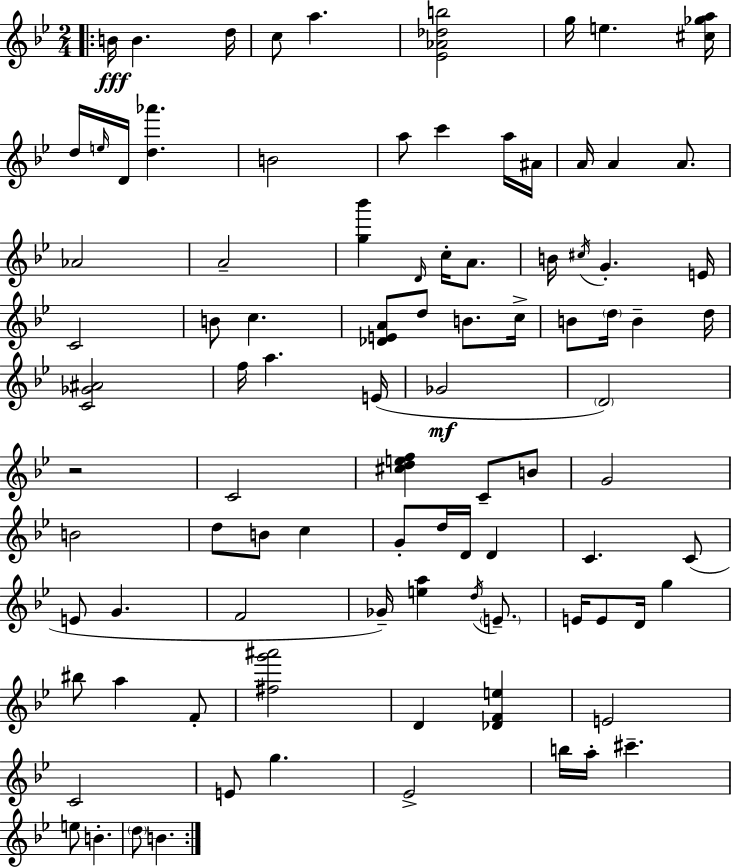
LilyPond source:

{
  \clef treble
  \numericTimeSignature
  \time 2/4
  \key bes \major
  \repeat volta 2 { \bar ".|:" b'16\fff b'4. d''16 | c''8 a''4. | <ees' aes' des'' b''>2 | g''16 e''4. <cis'' ges'' a''>16 | \break d''16 \grace { e''16 } d'16 <d'' aes'''>4. | b'2 | a''8 c'''4 a''16 ais'16 | a'16 a'4 a'8. | \break aes'2 | a'2-- | <g'' bes'''>4 \grace { d'16 } c''16-. a'8. | b'16 \acciaccatura { cis''16 } g'4.-. e'16 | \break c'2 | b'8 c''4. | <des' e' a'>8 d''8 b'8. c''16-> | b'8 \parenthesize d''16 b'4-- d''16 | \break <c' ges' ais'>2 | f''16 a''4. e'16( | ges'2\mf | \parenthesize d'2) | \break r2 | c'2 | <cis'' d'' e'' f''>4 c'8-- b'8 | g'2 | \break b'2 | d''8 b'8 c''4 | g'8-. d''16 d'16 d'4 | c'4. c'8( | \break e'8 g'4. | f'2 | ges'16--) <e'' a''>4 \acciaccatura { d''16 } \parenthesize e'8.-- | e'16 e'8 d'16 g''4 | \break bis''8 a''4 f'8-. | <fis'' g''' ais'''>2 | d'4 <des' f' e''>4 | e'2 | \break c'2 | e'8 g''4. | ees'2-> | b''16 a''16-. cis'''4.-- | \break e''8 b'4.-. | \parenthesize d''8 b'4. | }
}